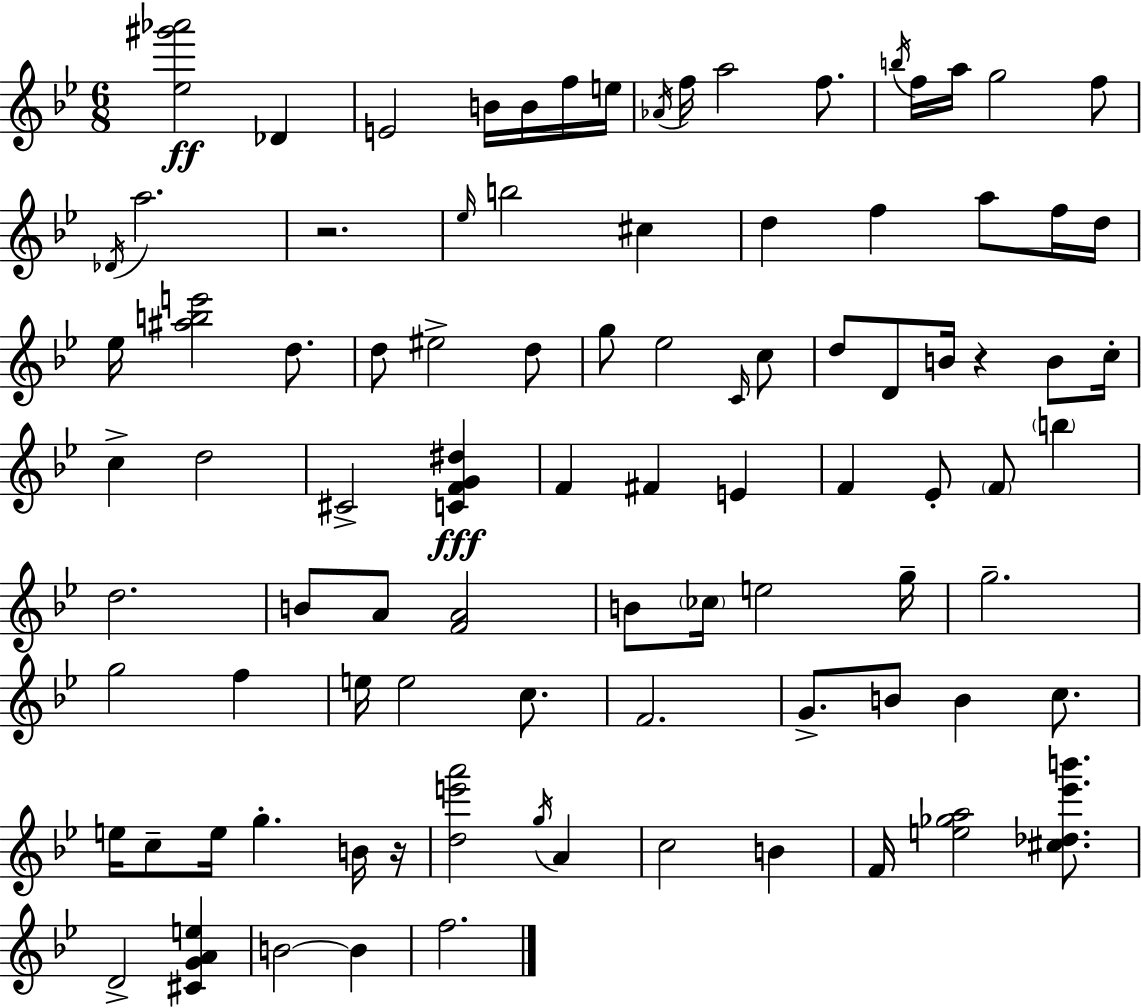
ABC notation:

X:1
T:
M:6/8
L:1/8
K:Bb
!ff![e^g'_a']4 _D2 | =E4 =B/2 =B/2 f/2 =e/2 | {/_A/2} f/2 =a4 f3/2 | {/=b/2} f/2 a/2 g4 f |
{/_D/2} a6 | z6 | {e/2} =b4 ^c2 | d2 f2 a f/2 d/2 |
e/2 [^a=b=e']4 d3/2 | d !accent!^e4 d | g e4 {C/2} c | d D =B/2 z2 =B .c/2 |
!accent!c2 d4 | !accent!^C4 !fff![=CFG^d]2 | F2 ^F2 =E2 | F2 .E F =b2 |
d6 | =B A [FA]4 | =B _c/2 =e4 !tenuto!g/2 | !tenuto!g6 |
g4 f2 | =e/2 =e4 c3/2 | F6 | !accent!G3/2 =B =B2 c3/2 |
=e/2 !tenuto!c =e/2 .g3 =B/2 z/2 | [d=e'a']4 {/g/2} A2 | c4 =B2 | F/2 [=e_ga]4 [^c_d_e'=b']3/2 |
!accent!D4 [^CGA=e]2 | =B4- =B2 | f6 |]